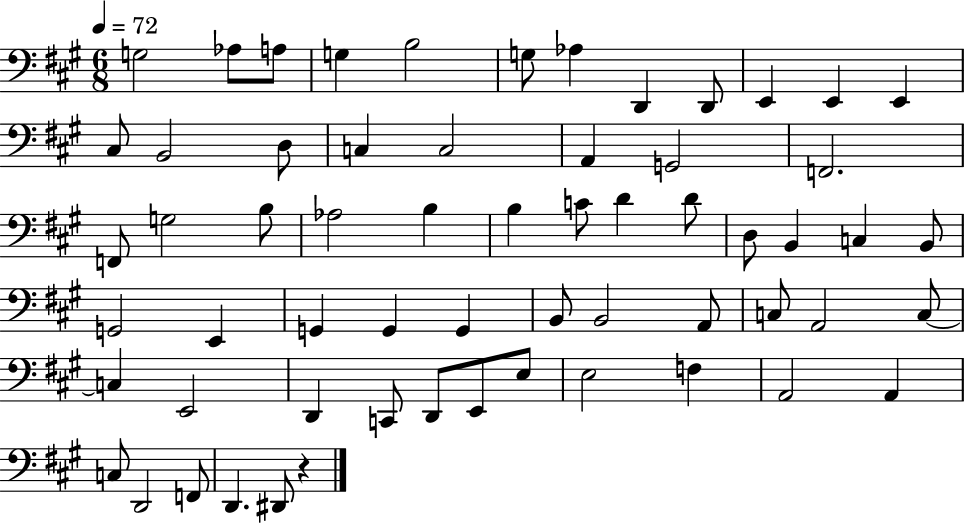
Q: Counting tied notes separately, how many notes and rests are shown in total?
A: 61